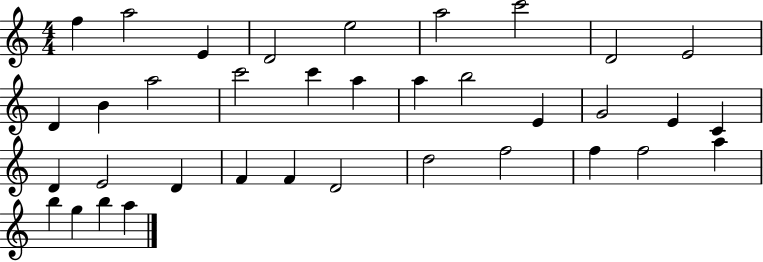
{
  \clef treble
  \numericTimeSignature
  \time 4/4
  \key c \major
  f''4 a''2 e'4 | d'2 e''2 | a''2 c'''2 | d'2 e'2 | \break d'4 b'4 a''2 | c'''2 c'''4 a''4 | a''4 b''2 e'4 | g'2 e'4 c'4 | \break d'4 e'2 d'4 | f'4 f'4 d'2 | d''2 f''2 | f''4 f''2 a''4 | \break b''4 g''4 b''4 a''4 | \bar "|."
}